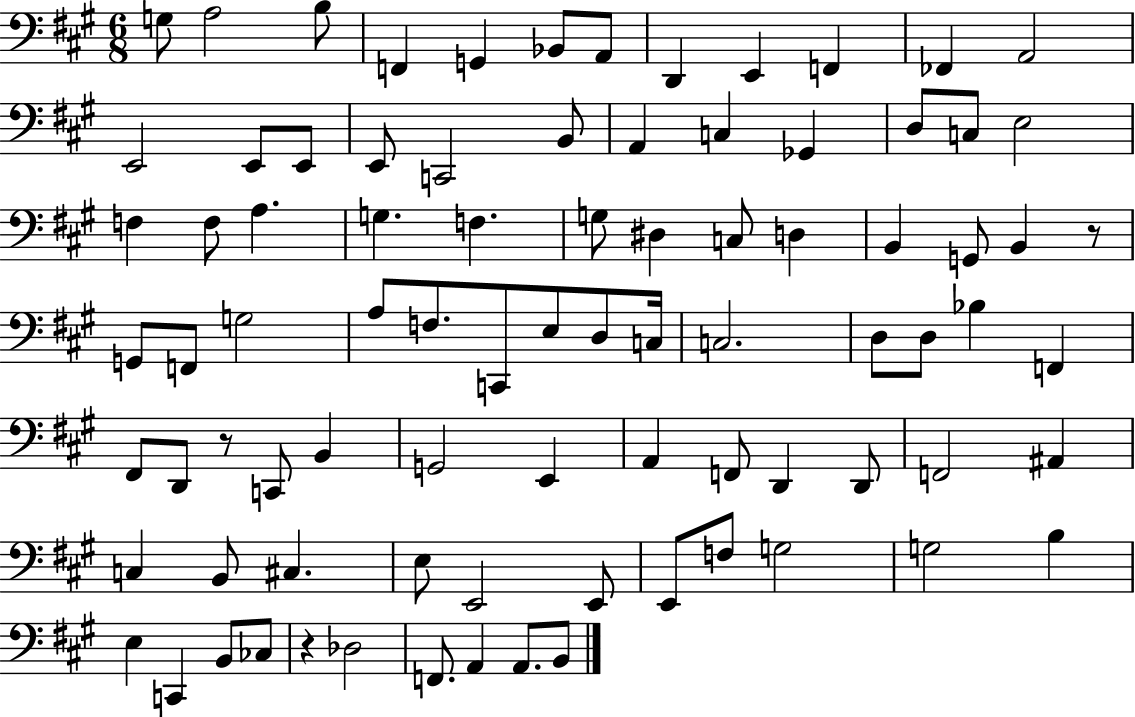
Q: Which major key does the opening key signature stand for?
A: A major